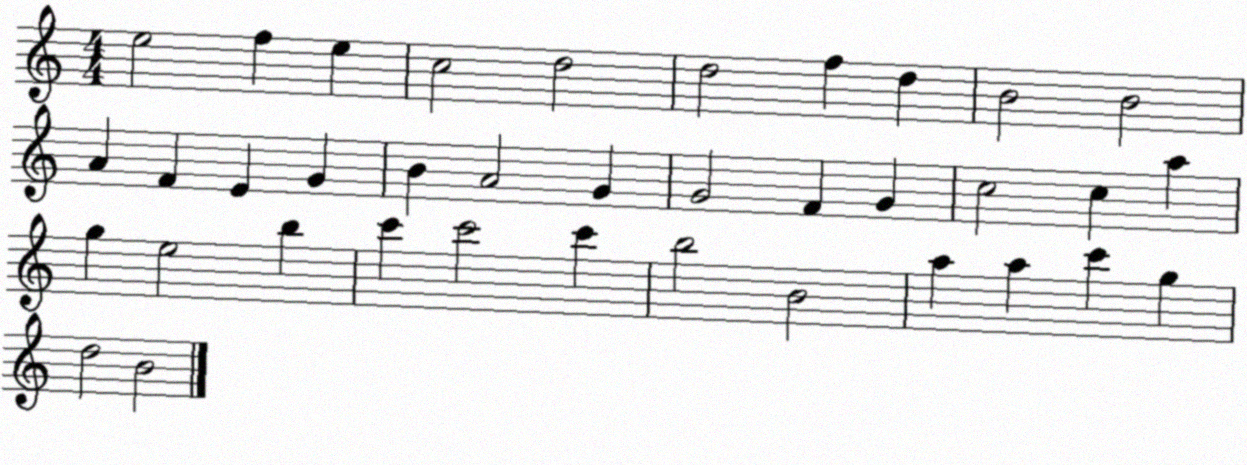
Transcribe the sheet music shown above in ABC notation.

X:1
T:
M:4/4
L:1/8
K:C
e4 f2 e2 | c4 d4 | d4 f2 d2 | B4 B4 |
A2 F2 E2 G2 | B2 A4 G2 | G4 F2 G2 | c4 c2 a2 |
g2 e4 b2 | c'2 c'4 c'2 | b4 B4 | a2 a2 c'2 g2 |
d4 B4 |]